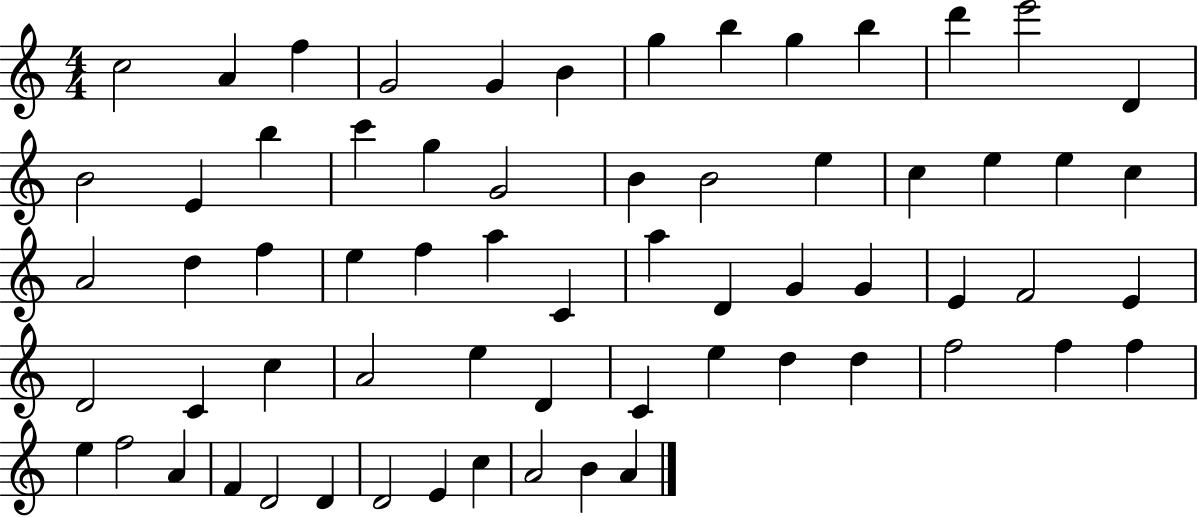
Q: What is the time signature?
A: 4/4